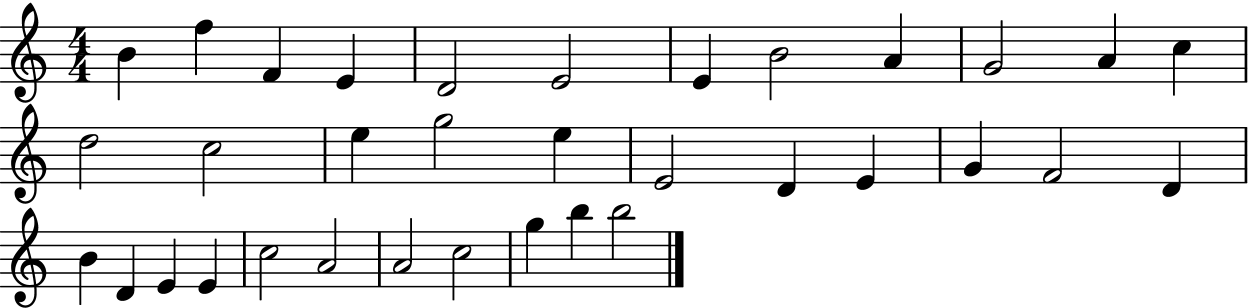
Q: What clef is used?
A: treble